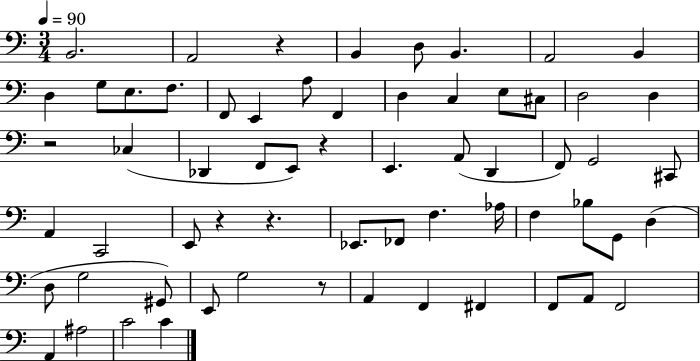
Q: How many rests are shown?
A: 6